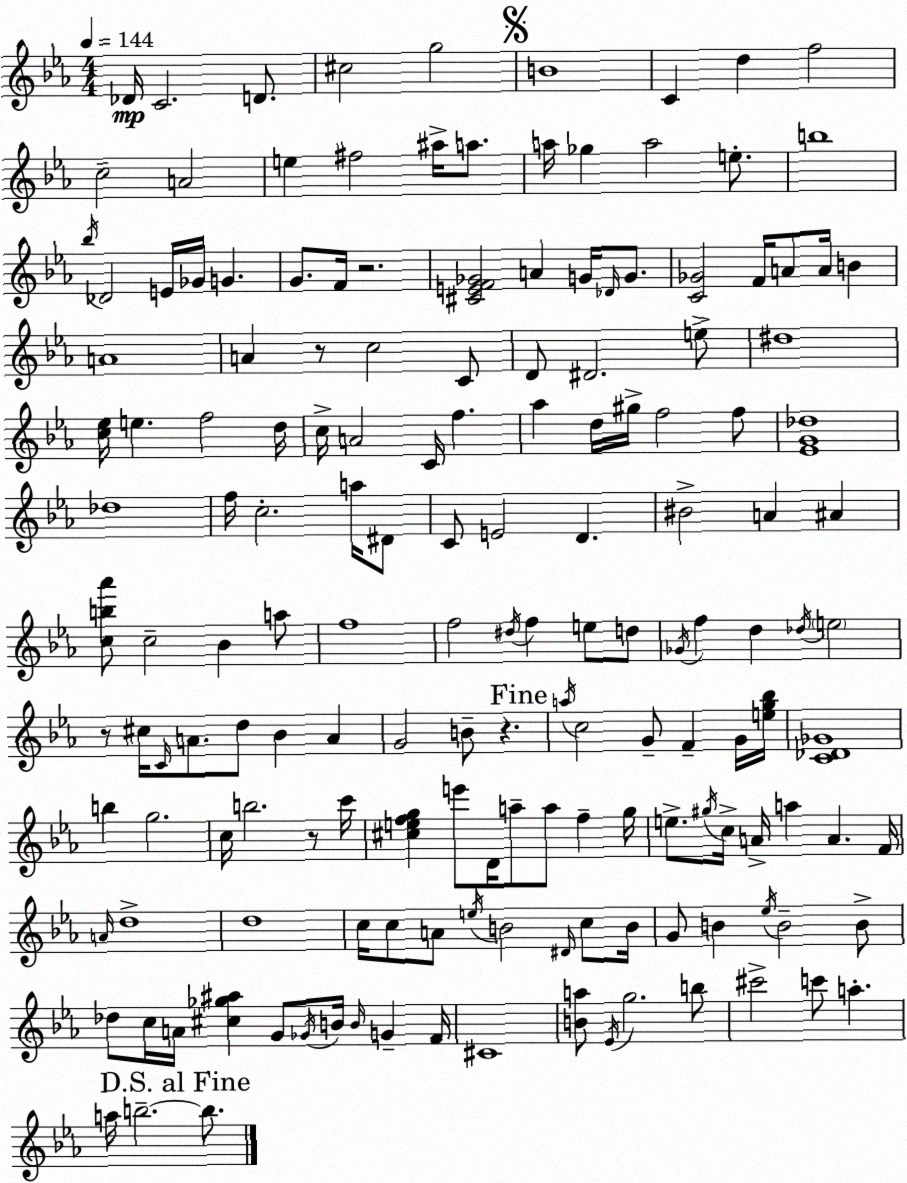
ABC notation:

X:1
T:
M:4/4
L:1/8
Q:1/4=144
K:Eb
!mp!_D/2 C6 =D3/2 | ^c4 g4 !segno!| =B8 | C2 d2 f4 |
!tenuto!c4 =A4 | =e2 ^f4 !accent!^a/2 =a3/2 | =a/2 _g2 =a4 .=e3/2 | =b8 |
{/b/2} _D4 =E/2 _G/2 =G3 | G3/2 F/2 z6 | [^C=EF_G]4 =A2 =G/2 {_D/2} =G3/2 | [C_G]4 F/2 =A =A/2 =B2 |
=A8 | =A2 z c4 C | D ^D6 !accent!=e | ^d8 |
[ce]/2 =e3 f4 d/2 | !accent!c/2 =A4 C/2 f3 | a2 d/2 !accent!^g/2 f4 f | [EG_d]8 |
_d8 | f/2 .c6 =a/2 ^D | C =E4 D3 | !accent!^B4 =A2 ^A2 |
[c=ba'] !tenuto!c4 _B2 =a | f8 | f4 {/^d/2} f2 =e =d | {/_G/2} f2 d2 {/_d/2} =e4 |
z ^c/2 {=C/2} =A3/2 d B2 =A2 | G4 !tenuto!=B z3 "^Fine"| {/=a/2} c4 !tenuto!G !tenuto!F2 G/2 [=egb]/2 | [C_D_G]8 |
=b2 g6 | c/2 =b6 z c'/2 | [^c=efg]2 =e' D/2 !tenuto!=a =a !tenuto!f2 g/2 | !accent!=e3/2 {/^g/2} !accent!c/2 !accent!=A/2 =a2 =A3 F/2 |
{=A/2} !accent!d8 | d8 | c/2 c =A {/=e/2} =B4 {^D/2} c =B/2 | G =B2 {/e/2} !tenuto!=B4 !accent!=B |
_d c/2 =A/2 [^c_g^a]2 =G {/_G/2} =B/2 {=B/2} !tenuto!=G2 F/2 | ^C8 | [=B=a] {/E/2} g6 =b | !accent!^c'4 =c' .=a3 |
=a/2 !tenuto!=b6- =b3/2 "^D.S. al Fine"|]